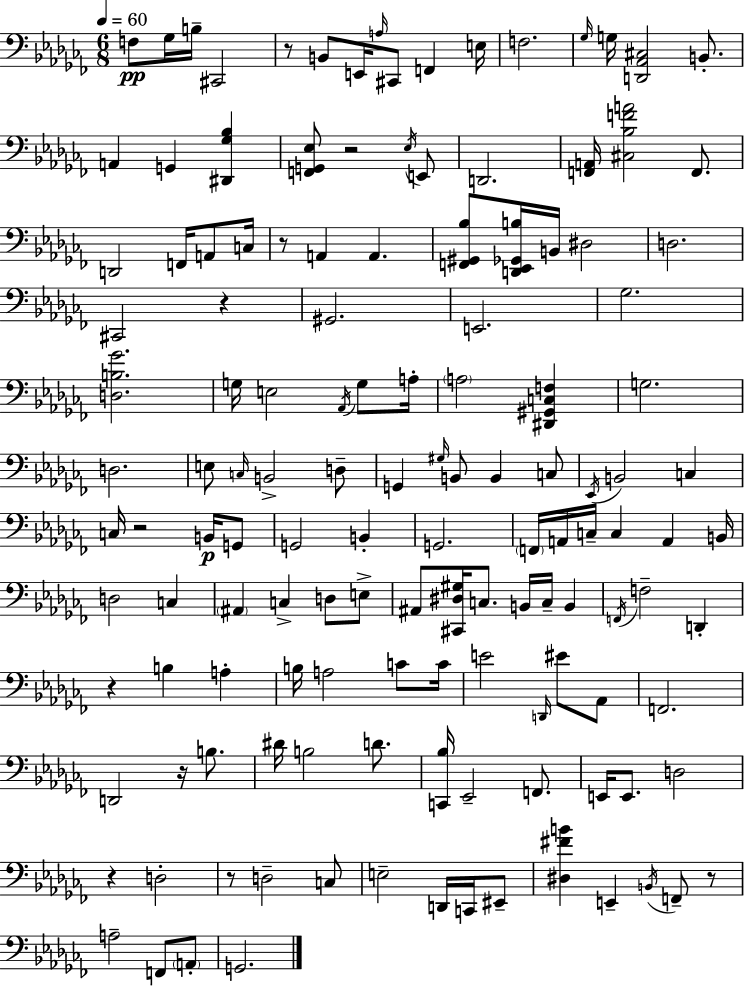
{
  \clef bass
  \numericTimeSignature
  \time 6/8
  \key aes \minor
  \tempo 4 = 60
  f8\pp ges16 b16-- cis,2 | r8 b,8 e,16 \grace { a16 } cis,8 f,4 e16 | f2. | \grace { ges16 } g16 <d, aes, cis>2 b,8.-. | \break a,4 g,4 <dis, ges bes>4 | <f, g, ees>8 r2 \acciaccatura { ees16 } e,8 | d,2. | <f, a,>16 <cis bes f' a'>2 f,8. | \break d,2 f,16 a,8 c16 | r8 a,4 a,4. | <f, gis, bes>8 <d, ees, ges, b>16 b,16 dis2 | d2. | \break cis,2 r4 | gis,2. | e,2. | ges2. | \break <d b ges'>2. | g16 e2 \acciaccatura { aes,16 } g8 a16-. | \parenthesize a2 <dis, gis, c f>4 | g2. | \break d2. | e8 \grace { c16 } b,2-> d8-- | g,4 \grace { gis16 } b,8 b,4 c8 | \acciaccatura { ees,16 } b,2 c4 | \break c16 r2 b,16\p g,8 | g,2 b,4-. | g,2. | \parenthesize f,16 a,16 c16-- c4 a,4 b,16 | \break d2 c4 | \parenthesize ais,4 c4-> d8 e8-> | ais,8 <cis, dis gis>16 c8. b,16 c16-- b,4 | \acciaccatura { f,16 } f2-- d,4-. | \break r4 b4 a4-. | b16 a2 c'8 c'16 | e'2 \grace { d,16 } eis'8 aes,8 | f,2. | \break d,2 r16 b8. | dis'16 b2 d'8. | <c, bes>16 ees,2-- f,8. | e,16 e,8. d2 | \break r4 d2-. | r8 d2-- c8 | e2-- d,16 c,16 eis,8-- | <dis fis' b'>4 e,4-- \acciaccatura { b,16 } f,8-- r8 | \break a2-- f,8 \parenthesize a,8-. | g,2. | \bar "|."
}